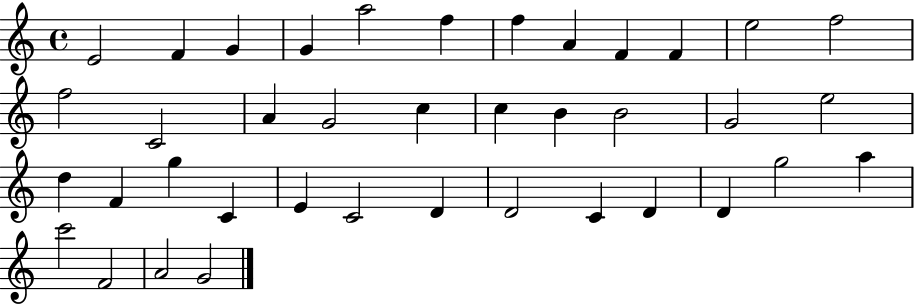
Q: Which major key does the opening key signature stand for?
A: C major